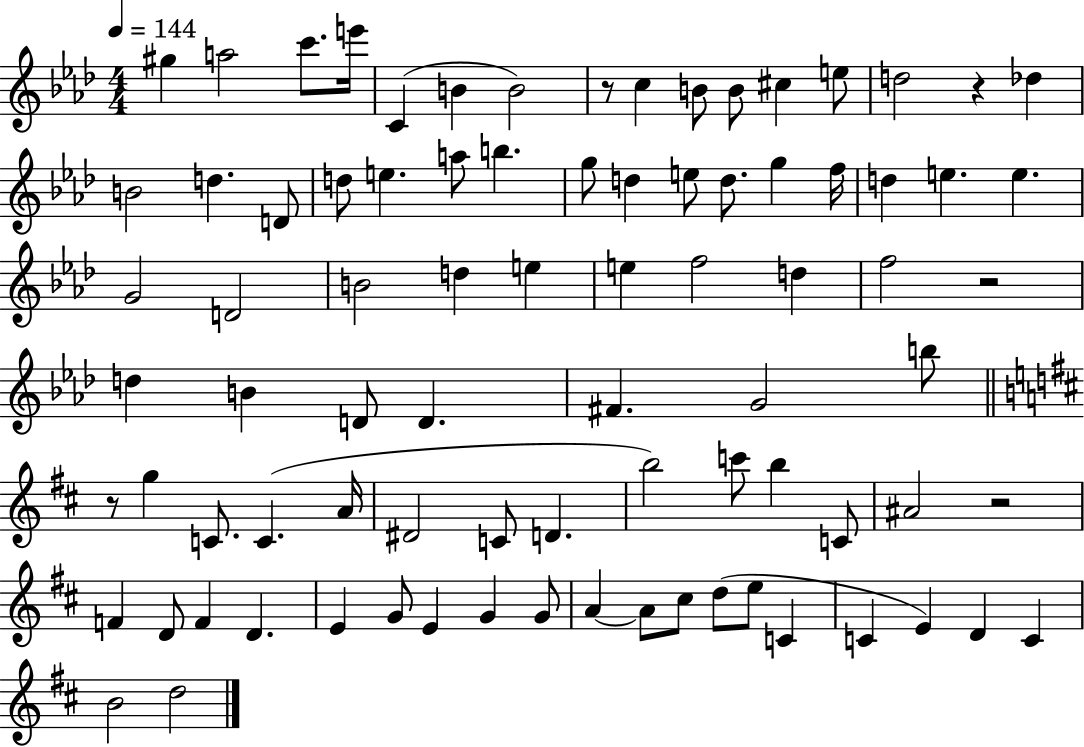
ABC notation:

X:1
T:
M:4/4
L:1/8
Q:1/4=144
K:Ab
^g2 =a4 c'3/2 =e'/2 | (C2 =B2 =B4) | z c2 =B =B ^c2 =e | =d4 z2 _d2 |
=B4 =d3 =D | =d =e3 =a =b3 | g =d2 =e =d3/2 g2 f/2 | =d2 =e3 =e3 |
G4 =D4 | =B4 =d2 =e2 | =e2 f4 =d2 | f4 z4 |
=d2 =B2 =D =D3 | ^F3 G4 =b ||
K:D
z g2 =C3/2 (=C3 A/2 | ^D4 =C =D3 | b4) =c' b2 =C | ^A4 z4 |
=F2 D =F2 D3 | E2 G E2 G2 G | A2- A c (d e =C2 | =C2 E2) D2 =C2 |
B4 d4 |]